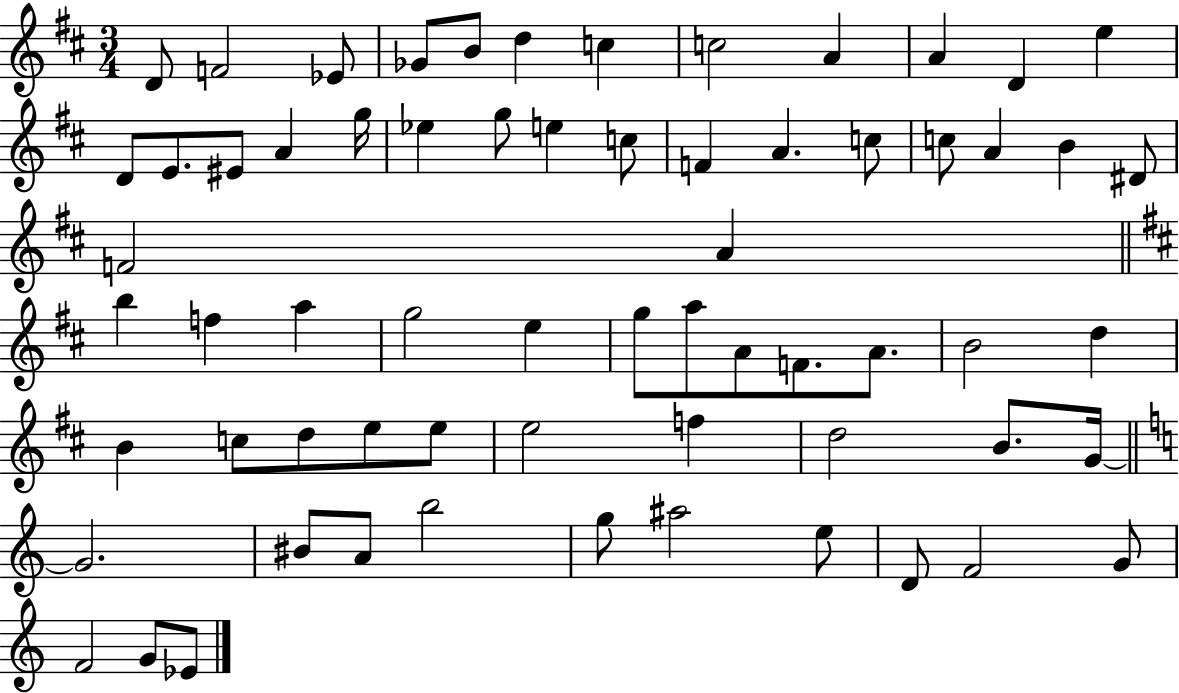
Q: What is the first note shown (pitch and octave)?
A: D4